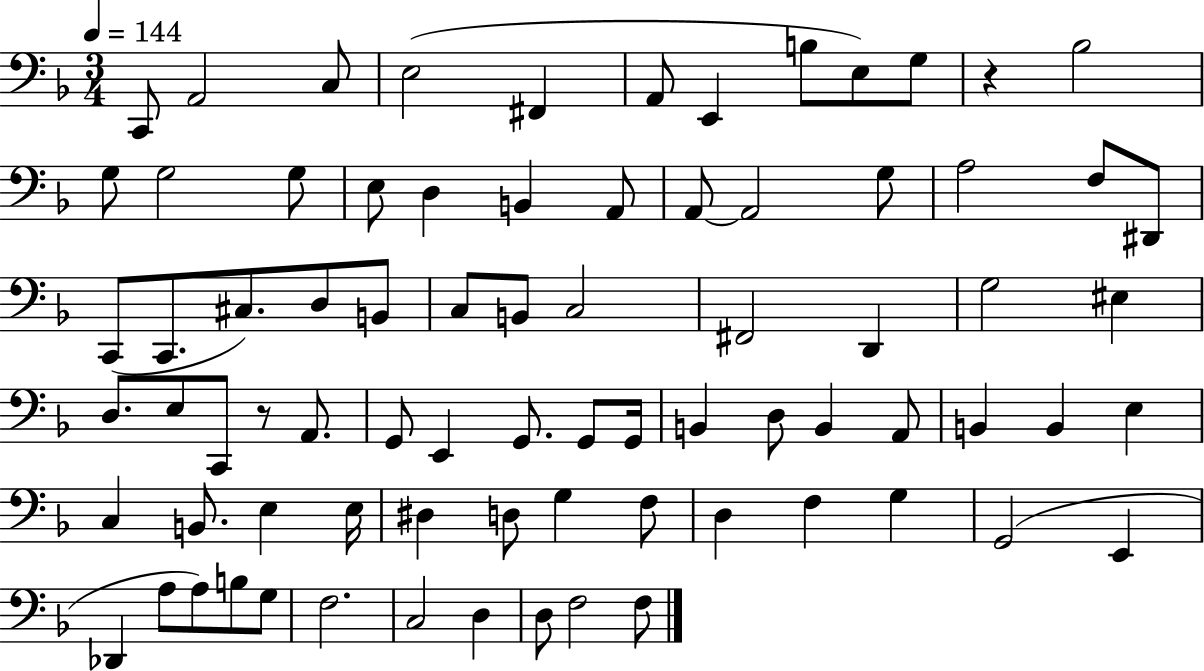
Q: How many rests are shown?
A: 2